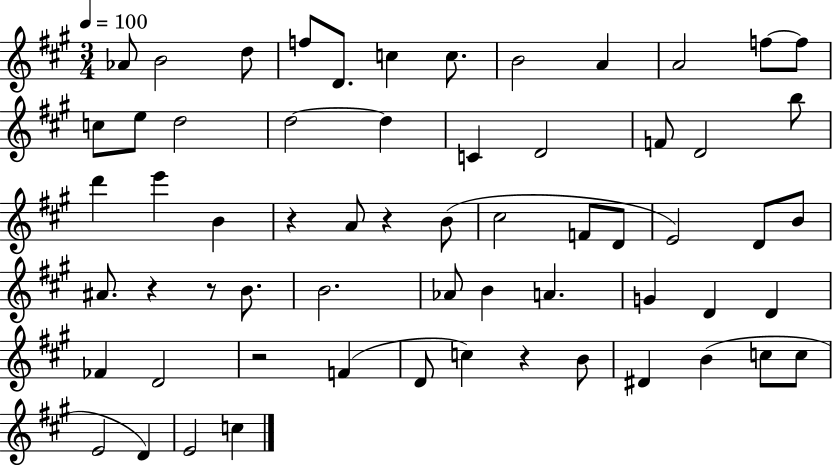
Ab4/e B4/h D5/e F5/e D4/e. C5/q C5/e. B4/h A4/q A4/h F5/e F5/e C5/e E5/e D5/h D5/h D5/q C4/q D4/h F4/e D4/h B5/e D6/q E6/q B4/q R/q A4/e R/q B4/e C#5/h F4/e D4/e E4/h D4/e B4/e A#4/e. R/q R/e B4/e. B4/h. Ab4/e B4/q A4/q. G4/q D4/q D4/q Fb4/q D4/h R/h F4/q D4/e C5/q R/q B4/e D#4/q B4/q C5/e C5/e E4/h D4/q E4/h C5/q